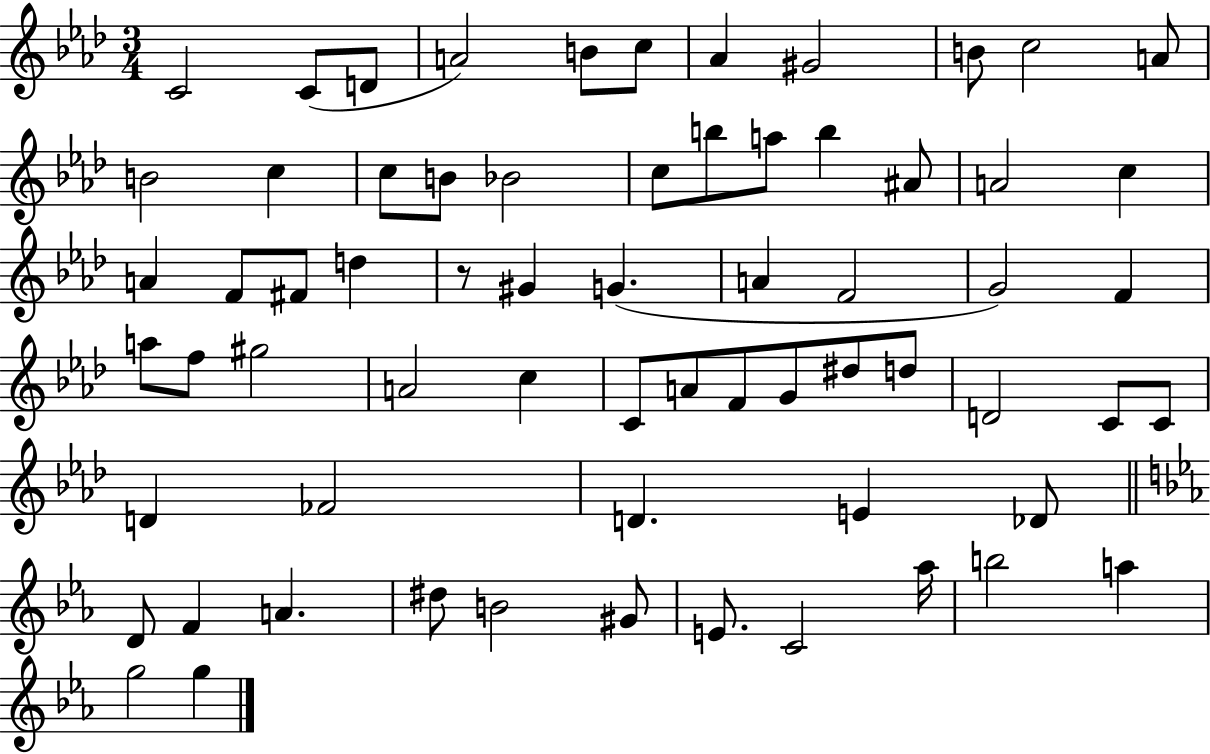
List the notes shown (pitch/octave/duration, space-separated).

C4/h C4/e D4/e A4/h B4/e C5/e Ab4/q G#4/h B4/e C5/h A4/e B4/h C5/q C5/e B4/e Bb4/h C5/e B5/e A5/e B5/q A#4/e A4/h C5/q A4/q F4/e F#4/e D5/q R/e G#4/q G4/q. A4/q F4/h G4/h F4/q A5/e F5/e G#5/h A4/h C5/q C4/e A4/e F4/e G4/e D#5/e D5/e D4/h C4/e C4/e D4/q Fb4/h D4/q. E4/q Db4/e D4/e F4/q A4/q. D#5/e B4/h G#4/e E4/e. C4/h Ab5/s B5/h A5/q G5/h G5/q